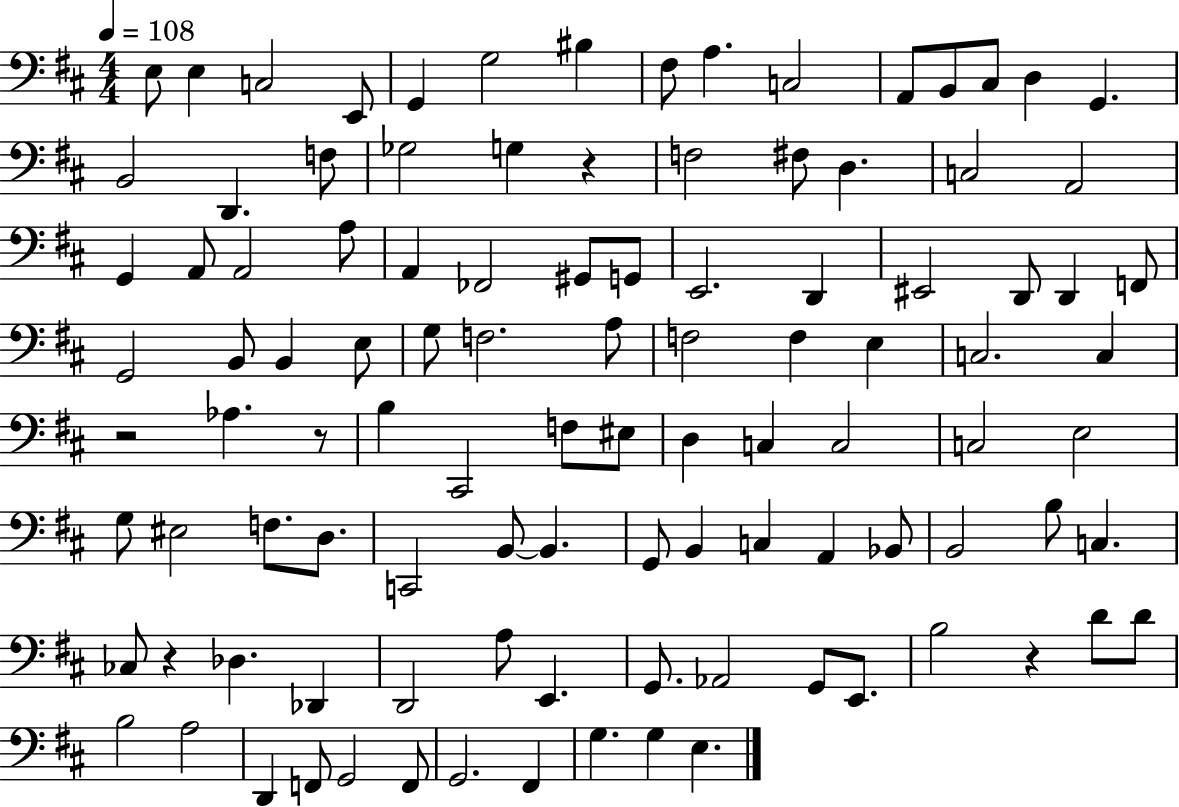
{
  \clef bass
  \numericTimeSignature
  \time 4/4
  \key d \major
  \tempo 4 = 108
  e8 e4 c2 e,8 | g,4 g2 bis4 | fis8 a4. c2 | a,8 b,8 cis8 d4 g,4. | \break b,2 d,4. f8 | ges2 g4 r4 | f2 fis8 d4. | c2 a,2 | \break g,4 a,8 a,2 a8 | a,4 fes,2 gis,8 g,8 | e,2. d,4 | eis,2 d,8 d,4 f,8 | \break g,2 b,8 b,4 e8 | g8 f2. a8 | f2 f4 e4 | c2. c4 | \break r2 aes4. r8 | b4 cis,2 f8 eis8 | d4 c4 c2 | c2 e2 | \break g8 eis2 f8. d8. | c,2 b,8~ b,4. | g,8 b,4 c4 a,4 bes,8 | b,2 b8 c4. | \break ces8 r4 des4. des,4 | d,2 a8 e,4. | g,8. aes,2 g,8 e,8. | b2 r4 d'8 d'8 | \break b2 a2 | d,4 f,8 g,2 f,8 | g,2. fis,4 | g4. g4 e4. | \break \bar "|."
}